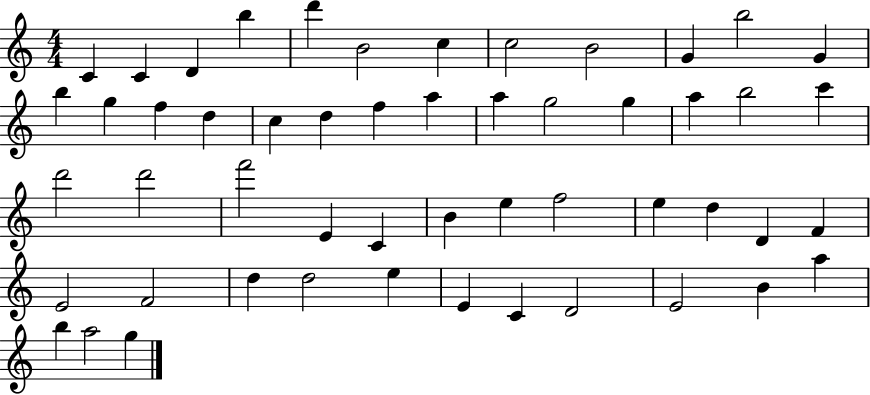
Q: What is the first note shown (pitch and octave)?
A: C4